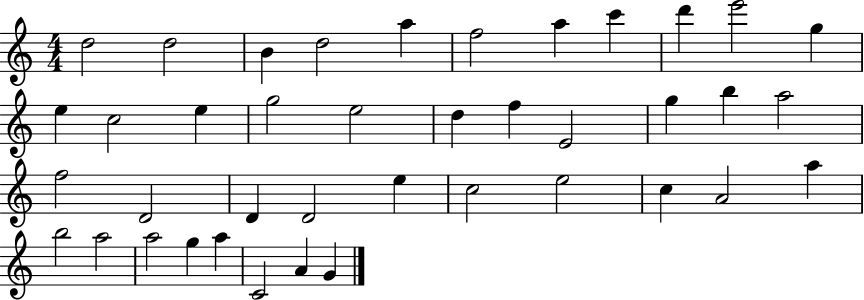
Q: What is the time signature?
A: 4/4